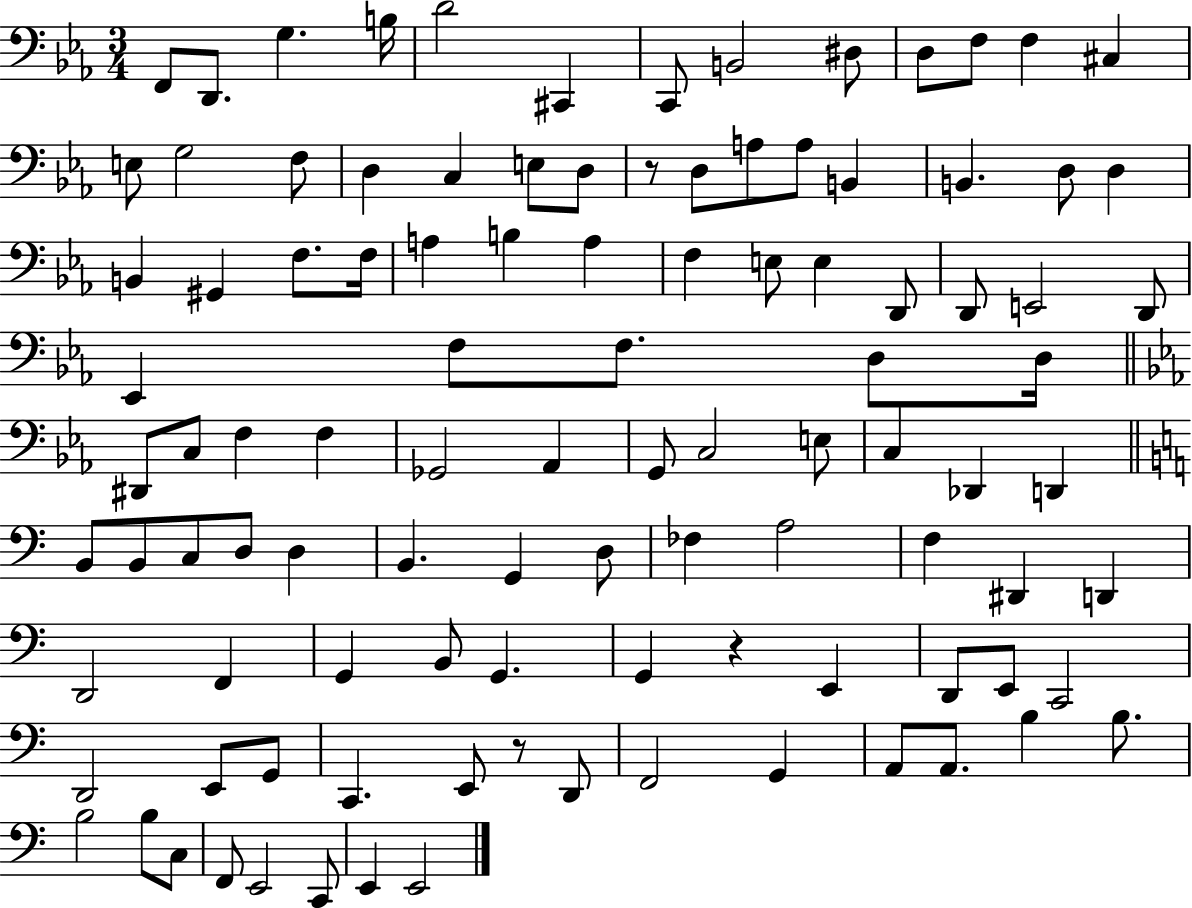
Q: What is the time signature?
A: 3/4